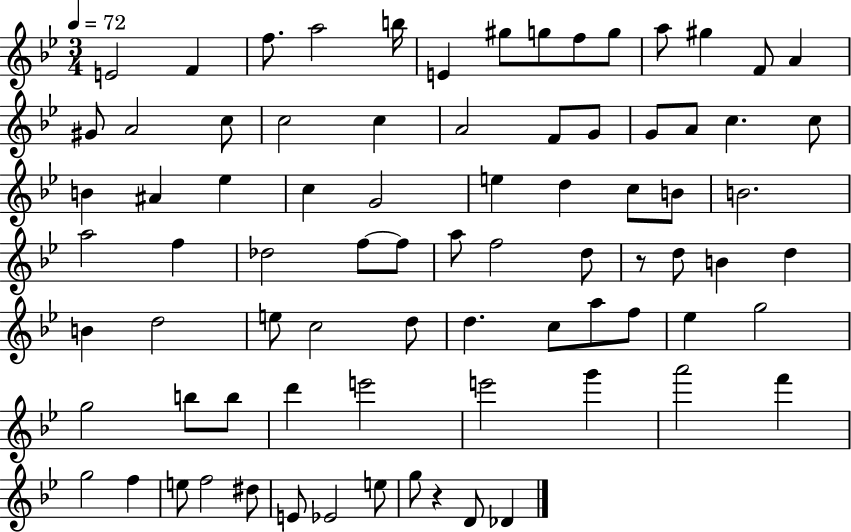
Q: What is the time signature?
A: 3/4